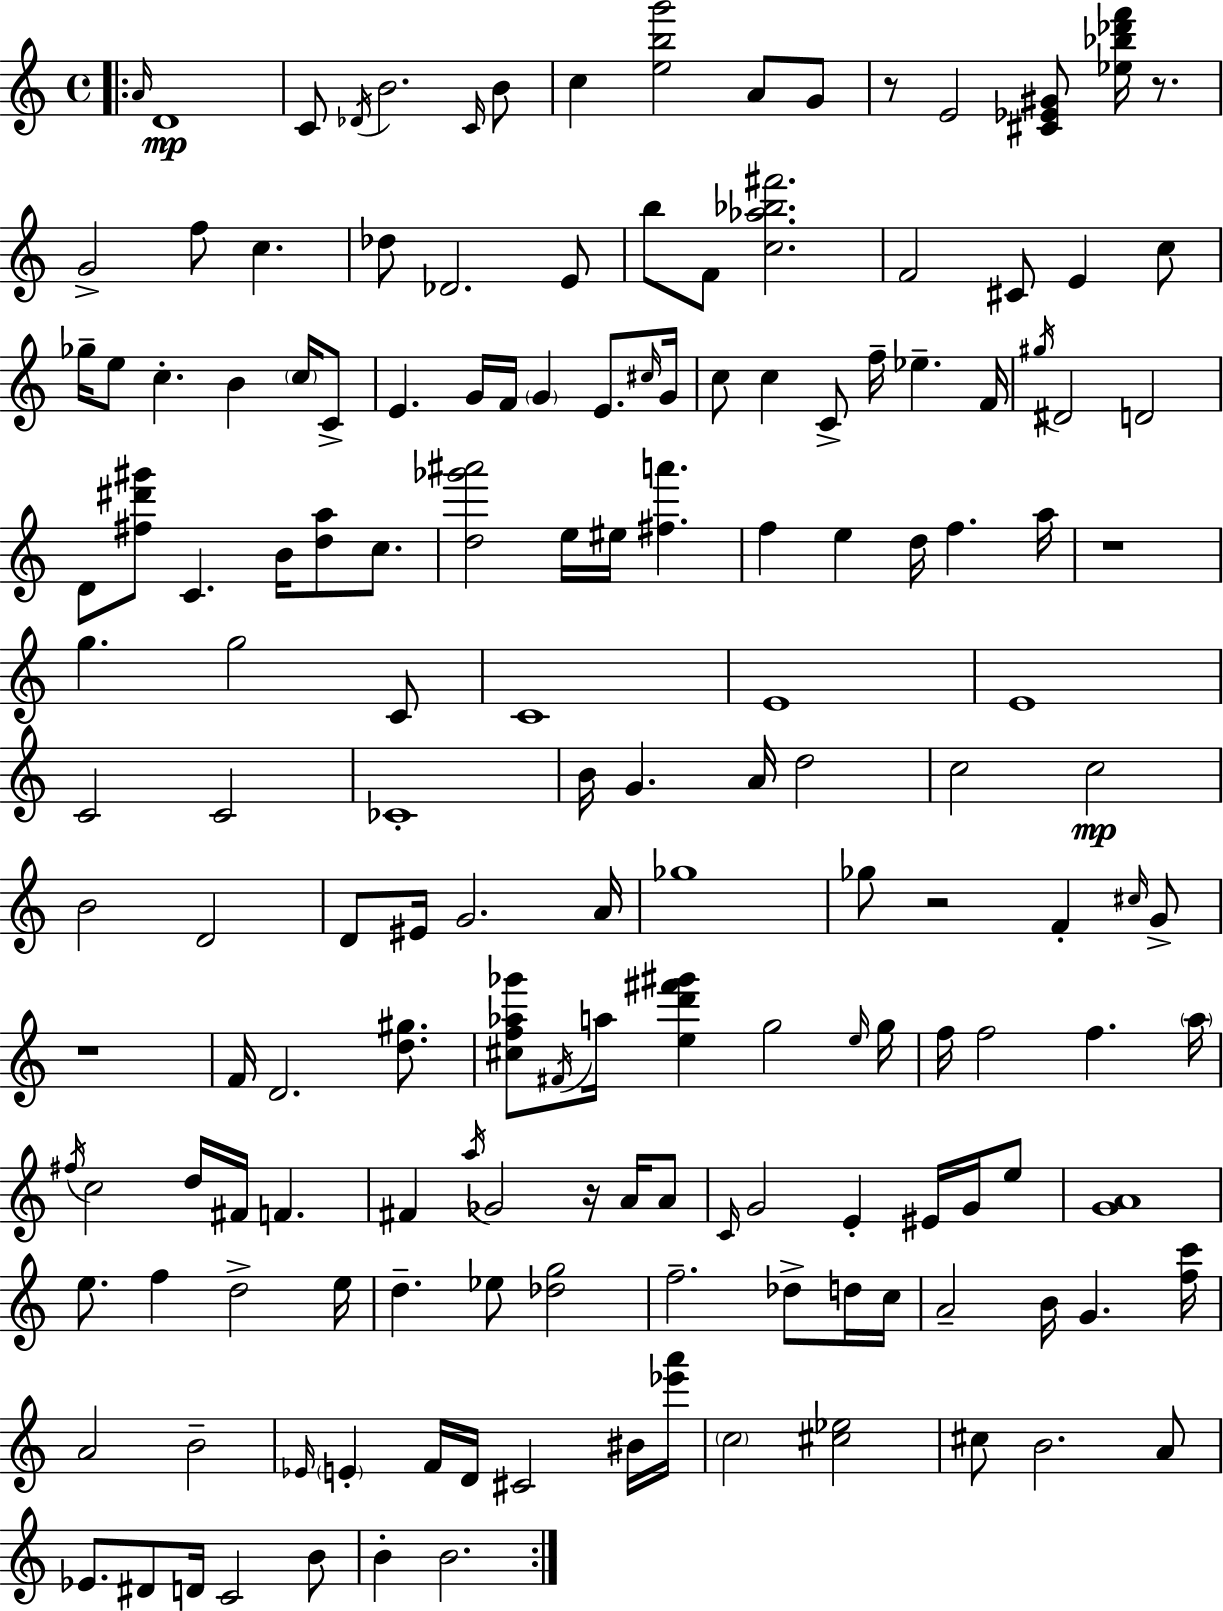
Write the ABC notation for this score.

X:1
T:
M:C
L:1/8
K:C
|: {A/2} !mp!D8 | C {/_D/2} B6 {C/2} B | c2 [ebg']4 A G | z E4 [^C_E^G] [_e_b_d'f']/2 z3/2 |
!accent!G4 f c3 | _d _D6 E | b F [c_a_b^f']6 | F4 ^C E2 =c |
!tenuto!_g/2 e .c3 B2 c/2 !accent!C | E3 G/2 F/2 G2 E3/2 {^c/2} G/2 | c c2 !accent!C !tenuto!f/2 !tenuto!_e3 F/2 | {/^g/2} ^D4 =D4 |
D [^f^d'^g'] C3 B/2 [=da] c3/2 | [d_g'^a']4 e/2 ^e/2 [^f=a']3 | f2 e2 d/2 f3 a/2 | z8 |
g3 g4 C | C8 | E8 | E8 |
C4 C4 | ._C8 | B/2 G3 A/2 d4 | c4 !mp!c4 |
B4 D4 | D ^E/2 G6 A/2 | _g8 | _g z4 .F2 {^c/2} !accent!=G |
z8 | F/2 D6 [d^g]3/2 | [^cf_a_g'] {/^F/2} =a/2 [ed'^f'^g']2 =g4 {e/2} =g/2 | f/2 f4 f3 a/2 |
{/^f/2} c4 d/2 ^F/2 =F3 | ^F2 {/a/2} _G4 z/2 A/2 A | {C/2} G4 .E2 ^E/2 G/2 =e | [GA]8 |
e3/2 f2 !accent!d4 e/2 | !tenuto!d3 _e [_dg]4 | !tenuto!f6 !accent!_d =d/2 c/2 | !tenuto!A4 B/2 G3 [fc']/2 |
A4 !tenuto!B4 | {_E/2} .=E2 F/2 D/2 ^C4 ^B/2 [_e'a']/2 | c4 [^c_e]4 | ^c B6 A |
_E3/2 ^D =D/2 C4 B | .B2 B6 :|